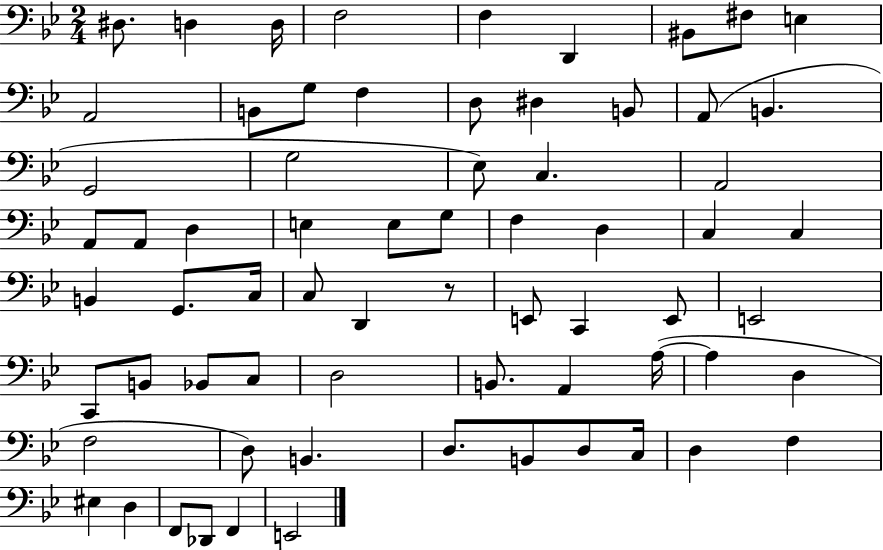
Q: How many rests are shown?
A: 1